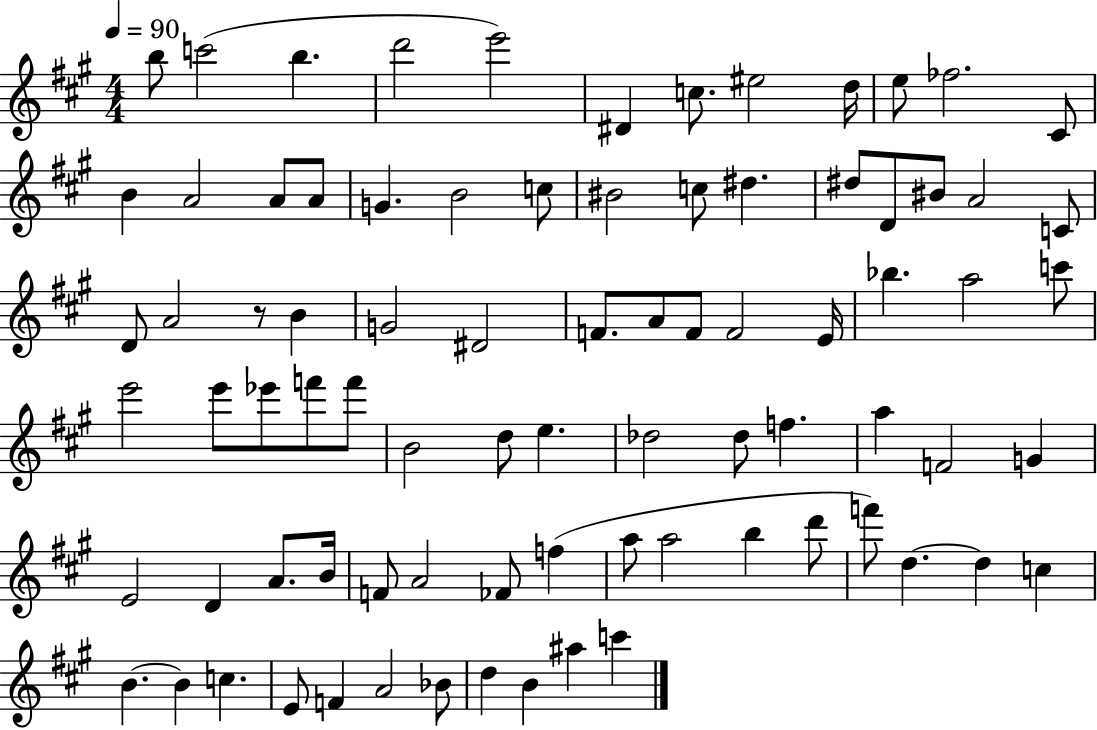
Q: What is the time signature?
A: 4/4